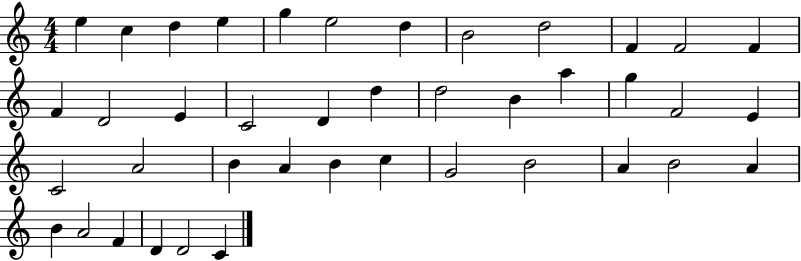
{
  \clef treble
  \numericTimeSignature
  \time 4/4
  \key c \major
  e''4 c''4 d''4 e''4 | g''4 e''2 d''4 | b'2 d''2 | f'4 f'2 f'4 | \break f'4 d'2 e'4 | c'2 d'4 d''4 | d''2 b'4 a''4 | g''4 f'2 e'4 | \break c'2 a'2 | b'4 a'4 b'4 c''4 | g'2 b'2 | a'4 b'2 a'4 | \break b'4 a'2 f'4 | d'4 d'2 c'4 | \bar "|."
}